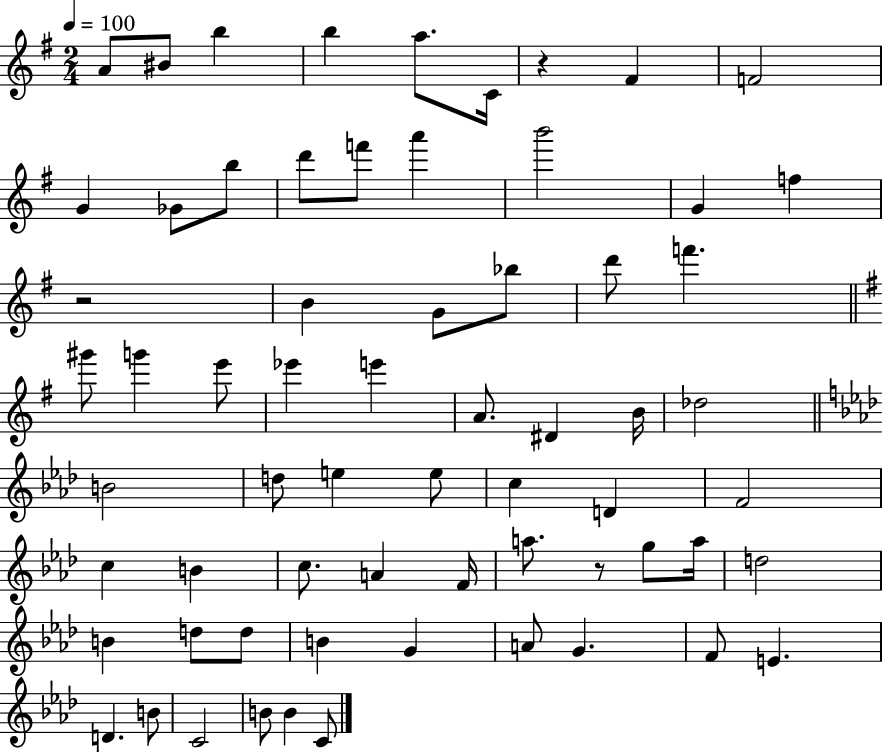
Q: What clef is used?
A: treble